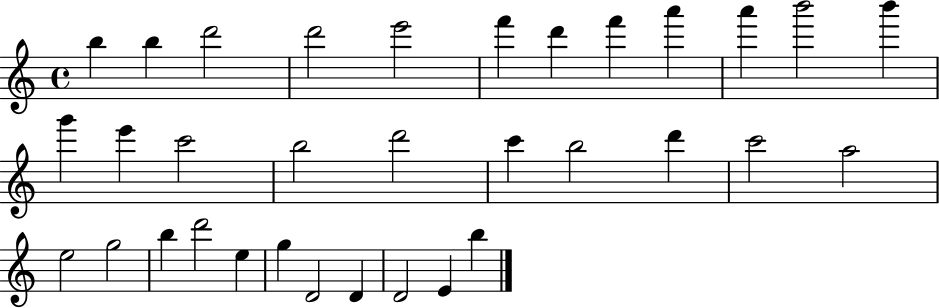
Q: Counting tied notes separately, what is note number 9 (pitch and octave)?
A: A6